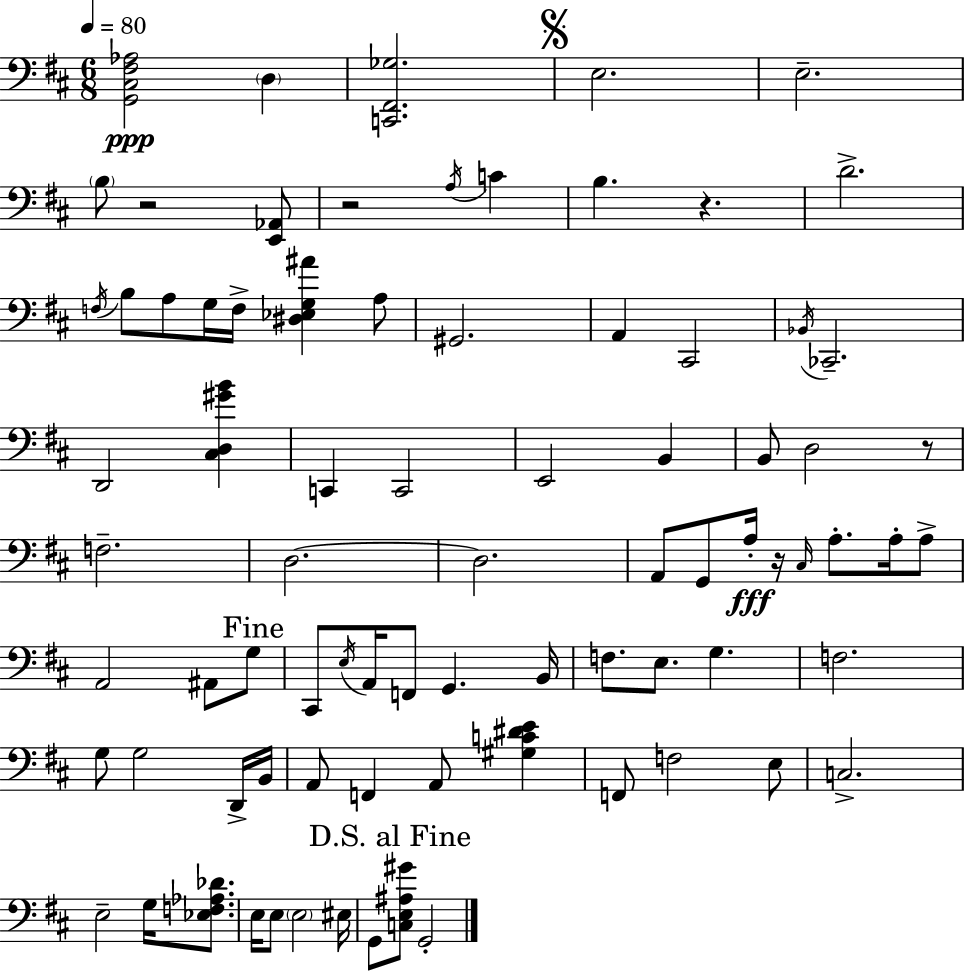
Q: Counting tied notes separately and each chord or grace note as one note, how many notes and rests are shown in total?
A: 81